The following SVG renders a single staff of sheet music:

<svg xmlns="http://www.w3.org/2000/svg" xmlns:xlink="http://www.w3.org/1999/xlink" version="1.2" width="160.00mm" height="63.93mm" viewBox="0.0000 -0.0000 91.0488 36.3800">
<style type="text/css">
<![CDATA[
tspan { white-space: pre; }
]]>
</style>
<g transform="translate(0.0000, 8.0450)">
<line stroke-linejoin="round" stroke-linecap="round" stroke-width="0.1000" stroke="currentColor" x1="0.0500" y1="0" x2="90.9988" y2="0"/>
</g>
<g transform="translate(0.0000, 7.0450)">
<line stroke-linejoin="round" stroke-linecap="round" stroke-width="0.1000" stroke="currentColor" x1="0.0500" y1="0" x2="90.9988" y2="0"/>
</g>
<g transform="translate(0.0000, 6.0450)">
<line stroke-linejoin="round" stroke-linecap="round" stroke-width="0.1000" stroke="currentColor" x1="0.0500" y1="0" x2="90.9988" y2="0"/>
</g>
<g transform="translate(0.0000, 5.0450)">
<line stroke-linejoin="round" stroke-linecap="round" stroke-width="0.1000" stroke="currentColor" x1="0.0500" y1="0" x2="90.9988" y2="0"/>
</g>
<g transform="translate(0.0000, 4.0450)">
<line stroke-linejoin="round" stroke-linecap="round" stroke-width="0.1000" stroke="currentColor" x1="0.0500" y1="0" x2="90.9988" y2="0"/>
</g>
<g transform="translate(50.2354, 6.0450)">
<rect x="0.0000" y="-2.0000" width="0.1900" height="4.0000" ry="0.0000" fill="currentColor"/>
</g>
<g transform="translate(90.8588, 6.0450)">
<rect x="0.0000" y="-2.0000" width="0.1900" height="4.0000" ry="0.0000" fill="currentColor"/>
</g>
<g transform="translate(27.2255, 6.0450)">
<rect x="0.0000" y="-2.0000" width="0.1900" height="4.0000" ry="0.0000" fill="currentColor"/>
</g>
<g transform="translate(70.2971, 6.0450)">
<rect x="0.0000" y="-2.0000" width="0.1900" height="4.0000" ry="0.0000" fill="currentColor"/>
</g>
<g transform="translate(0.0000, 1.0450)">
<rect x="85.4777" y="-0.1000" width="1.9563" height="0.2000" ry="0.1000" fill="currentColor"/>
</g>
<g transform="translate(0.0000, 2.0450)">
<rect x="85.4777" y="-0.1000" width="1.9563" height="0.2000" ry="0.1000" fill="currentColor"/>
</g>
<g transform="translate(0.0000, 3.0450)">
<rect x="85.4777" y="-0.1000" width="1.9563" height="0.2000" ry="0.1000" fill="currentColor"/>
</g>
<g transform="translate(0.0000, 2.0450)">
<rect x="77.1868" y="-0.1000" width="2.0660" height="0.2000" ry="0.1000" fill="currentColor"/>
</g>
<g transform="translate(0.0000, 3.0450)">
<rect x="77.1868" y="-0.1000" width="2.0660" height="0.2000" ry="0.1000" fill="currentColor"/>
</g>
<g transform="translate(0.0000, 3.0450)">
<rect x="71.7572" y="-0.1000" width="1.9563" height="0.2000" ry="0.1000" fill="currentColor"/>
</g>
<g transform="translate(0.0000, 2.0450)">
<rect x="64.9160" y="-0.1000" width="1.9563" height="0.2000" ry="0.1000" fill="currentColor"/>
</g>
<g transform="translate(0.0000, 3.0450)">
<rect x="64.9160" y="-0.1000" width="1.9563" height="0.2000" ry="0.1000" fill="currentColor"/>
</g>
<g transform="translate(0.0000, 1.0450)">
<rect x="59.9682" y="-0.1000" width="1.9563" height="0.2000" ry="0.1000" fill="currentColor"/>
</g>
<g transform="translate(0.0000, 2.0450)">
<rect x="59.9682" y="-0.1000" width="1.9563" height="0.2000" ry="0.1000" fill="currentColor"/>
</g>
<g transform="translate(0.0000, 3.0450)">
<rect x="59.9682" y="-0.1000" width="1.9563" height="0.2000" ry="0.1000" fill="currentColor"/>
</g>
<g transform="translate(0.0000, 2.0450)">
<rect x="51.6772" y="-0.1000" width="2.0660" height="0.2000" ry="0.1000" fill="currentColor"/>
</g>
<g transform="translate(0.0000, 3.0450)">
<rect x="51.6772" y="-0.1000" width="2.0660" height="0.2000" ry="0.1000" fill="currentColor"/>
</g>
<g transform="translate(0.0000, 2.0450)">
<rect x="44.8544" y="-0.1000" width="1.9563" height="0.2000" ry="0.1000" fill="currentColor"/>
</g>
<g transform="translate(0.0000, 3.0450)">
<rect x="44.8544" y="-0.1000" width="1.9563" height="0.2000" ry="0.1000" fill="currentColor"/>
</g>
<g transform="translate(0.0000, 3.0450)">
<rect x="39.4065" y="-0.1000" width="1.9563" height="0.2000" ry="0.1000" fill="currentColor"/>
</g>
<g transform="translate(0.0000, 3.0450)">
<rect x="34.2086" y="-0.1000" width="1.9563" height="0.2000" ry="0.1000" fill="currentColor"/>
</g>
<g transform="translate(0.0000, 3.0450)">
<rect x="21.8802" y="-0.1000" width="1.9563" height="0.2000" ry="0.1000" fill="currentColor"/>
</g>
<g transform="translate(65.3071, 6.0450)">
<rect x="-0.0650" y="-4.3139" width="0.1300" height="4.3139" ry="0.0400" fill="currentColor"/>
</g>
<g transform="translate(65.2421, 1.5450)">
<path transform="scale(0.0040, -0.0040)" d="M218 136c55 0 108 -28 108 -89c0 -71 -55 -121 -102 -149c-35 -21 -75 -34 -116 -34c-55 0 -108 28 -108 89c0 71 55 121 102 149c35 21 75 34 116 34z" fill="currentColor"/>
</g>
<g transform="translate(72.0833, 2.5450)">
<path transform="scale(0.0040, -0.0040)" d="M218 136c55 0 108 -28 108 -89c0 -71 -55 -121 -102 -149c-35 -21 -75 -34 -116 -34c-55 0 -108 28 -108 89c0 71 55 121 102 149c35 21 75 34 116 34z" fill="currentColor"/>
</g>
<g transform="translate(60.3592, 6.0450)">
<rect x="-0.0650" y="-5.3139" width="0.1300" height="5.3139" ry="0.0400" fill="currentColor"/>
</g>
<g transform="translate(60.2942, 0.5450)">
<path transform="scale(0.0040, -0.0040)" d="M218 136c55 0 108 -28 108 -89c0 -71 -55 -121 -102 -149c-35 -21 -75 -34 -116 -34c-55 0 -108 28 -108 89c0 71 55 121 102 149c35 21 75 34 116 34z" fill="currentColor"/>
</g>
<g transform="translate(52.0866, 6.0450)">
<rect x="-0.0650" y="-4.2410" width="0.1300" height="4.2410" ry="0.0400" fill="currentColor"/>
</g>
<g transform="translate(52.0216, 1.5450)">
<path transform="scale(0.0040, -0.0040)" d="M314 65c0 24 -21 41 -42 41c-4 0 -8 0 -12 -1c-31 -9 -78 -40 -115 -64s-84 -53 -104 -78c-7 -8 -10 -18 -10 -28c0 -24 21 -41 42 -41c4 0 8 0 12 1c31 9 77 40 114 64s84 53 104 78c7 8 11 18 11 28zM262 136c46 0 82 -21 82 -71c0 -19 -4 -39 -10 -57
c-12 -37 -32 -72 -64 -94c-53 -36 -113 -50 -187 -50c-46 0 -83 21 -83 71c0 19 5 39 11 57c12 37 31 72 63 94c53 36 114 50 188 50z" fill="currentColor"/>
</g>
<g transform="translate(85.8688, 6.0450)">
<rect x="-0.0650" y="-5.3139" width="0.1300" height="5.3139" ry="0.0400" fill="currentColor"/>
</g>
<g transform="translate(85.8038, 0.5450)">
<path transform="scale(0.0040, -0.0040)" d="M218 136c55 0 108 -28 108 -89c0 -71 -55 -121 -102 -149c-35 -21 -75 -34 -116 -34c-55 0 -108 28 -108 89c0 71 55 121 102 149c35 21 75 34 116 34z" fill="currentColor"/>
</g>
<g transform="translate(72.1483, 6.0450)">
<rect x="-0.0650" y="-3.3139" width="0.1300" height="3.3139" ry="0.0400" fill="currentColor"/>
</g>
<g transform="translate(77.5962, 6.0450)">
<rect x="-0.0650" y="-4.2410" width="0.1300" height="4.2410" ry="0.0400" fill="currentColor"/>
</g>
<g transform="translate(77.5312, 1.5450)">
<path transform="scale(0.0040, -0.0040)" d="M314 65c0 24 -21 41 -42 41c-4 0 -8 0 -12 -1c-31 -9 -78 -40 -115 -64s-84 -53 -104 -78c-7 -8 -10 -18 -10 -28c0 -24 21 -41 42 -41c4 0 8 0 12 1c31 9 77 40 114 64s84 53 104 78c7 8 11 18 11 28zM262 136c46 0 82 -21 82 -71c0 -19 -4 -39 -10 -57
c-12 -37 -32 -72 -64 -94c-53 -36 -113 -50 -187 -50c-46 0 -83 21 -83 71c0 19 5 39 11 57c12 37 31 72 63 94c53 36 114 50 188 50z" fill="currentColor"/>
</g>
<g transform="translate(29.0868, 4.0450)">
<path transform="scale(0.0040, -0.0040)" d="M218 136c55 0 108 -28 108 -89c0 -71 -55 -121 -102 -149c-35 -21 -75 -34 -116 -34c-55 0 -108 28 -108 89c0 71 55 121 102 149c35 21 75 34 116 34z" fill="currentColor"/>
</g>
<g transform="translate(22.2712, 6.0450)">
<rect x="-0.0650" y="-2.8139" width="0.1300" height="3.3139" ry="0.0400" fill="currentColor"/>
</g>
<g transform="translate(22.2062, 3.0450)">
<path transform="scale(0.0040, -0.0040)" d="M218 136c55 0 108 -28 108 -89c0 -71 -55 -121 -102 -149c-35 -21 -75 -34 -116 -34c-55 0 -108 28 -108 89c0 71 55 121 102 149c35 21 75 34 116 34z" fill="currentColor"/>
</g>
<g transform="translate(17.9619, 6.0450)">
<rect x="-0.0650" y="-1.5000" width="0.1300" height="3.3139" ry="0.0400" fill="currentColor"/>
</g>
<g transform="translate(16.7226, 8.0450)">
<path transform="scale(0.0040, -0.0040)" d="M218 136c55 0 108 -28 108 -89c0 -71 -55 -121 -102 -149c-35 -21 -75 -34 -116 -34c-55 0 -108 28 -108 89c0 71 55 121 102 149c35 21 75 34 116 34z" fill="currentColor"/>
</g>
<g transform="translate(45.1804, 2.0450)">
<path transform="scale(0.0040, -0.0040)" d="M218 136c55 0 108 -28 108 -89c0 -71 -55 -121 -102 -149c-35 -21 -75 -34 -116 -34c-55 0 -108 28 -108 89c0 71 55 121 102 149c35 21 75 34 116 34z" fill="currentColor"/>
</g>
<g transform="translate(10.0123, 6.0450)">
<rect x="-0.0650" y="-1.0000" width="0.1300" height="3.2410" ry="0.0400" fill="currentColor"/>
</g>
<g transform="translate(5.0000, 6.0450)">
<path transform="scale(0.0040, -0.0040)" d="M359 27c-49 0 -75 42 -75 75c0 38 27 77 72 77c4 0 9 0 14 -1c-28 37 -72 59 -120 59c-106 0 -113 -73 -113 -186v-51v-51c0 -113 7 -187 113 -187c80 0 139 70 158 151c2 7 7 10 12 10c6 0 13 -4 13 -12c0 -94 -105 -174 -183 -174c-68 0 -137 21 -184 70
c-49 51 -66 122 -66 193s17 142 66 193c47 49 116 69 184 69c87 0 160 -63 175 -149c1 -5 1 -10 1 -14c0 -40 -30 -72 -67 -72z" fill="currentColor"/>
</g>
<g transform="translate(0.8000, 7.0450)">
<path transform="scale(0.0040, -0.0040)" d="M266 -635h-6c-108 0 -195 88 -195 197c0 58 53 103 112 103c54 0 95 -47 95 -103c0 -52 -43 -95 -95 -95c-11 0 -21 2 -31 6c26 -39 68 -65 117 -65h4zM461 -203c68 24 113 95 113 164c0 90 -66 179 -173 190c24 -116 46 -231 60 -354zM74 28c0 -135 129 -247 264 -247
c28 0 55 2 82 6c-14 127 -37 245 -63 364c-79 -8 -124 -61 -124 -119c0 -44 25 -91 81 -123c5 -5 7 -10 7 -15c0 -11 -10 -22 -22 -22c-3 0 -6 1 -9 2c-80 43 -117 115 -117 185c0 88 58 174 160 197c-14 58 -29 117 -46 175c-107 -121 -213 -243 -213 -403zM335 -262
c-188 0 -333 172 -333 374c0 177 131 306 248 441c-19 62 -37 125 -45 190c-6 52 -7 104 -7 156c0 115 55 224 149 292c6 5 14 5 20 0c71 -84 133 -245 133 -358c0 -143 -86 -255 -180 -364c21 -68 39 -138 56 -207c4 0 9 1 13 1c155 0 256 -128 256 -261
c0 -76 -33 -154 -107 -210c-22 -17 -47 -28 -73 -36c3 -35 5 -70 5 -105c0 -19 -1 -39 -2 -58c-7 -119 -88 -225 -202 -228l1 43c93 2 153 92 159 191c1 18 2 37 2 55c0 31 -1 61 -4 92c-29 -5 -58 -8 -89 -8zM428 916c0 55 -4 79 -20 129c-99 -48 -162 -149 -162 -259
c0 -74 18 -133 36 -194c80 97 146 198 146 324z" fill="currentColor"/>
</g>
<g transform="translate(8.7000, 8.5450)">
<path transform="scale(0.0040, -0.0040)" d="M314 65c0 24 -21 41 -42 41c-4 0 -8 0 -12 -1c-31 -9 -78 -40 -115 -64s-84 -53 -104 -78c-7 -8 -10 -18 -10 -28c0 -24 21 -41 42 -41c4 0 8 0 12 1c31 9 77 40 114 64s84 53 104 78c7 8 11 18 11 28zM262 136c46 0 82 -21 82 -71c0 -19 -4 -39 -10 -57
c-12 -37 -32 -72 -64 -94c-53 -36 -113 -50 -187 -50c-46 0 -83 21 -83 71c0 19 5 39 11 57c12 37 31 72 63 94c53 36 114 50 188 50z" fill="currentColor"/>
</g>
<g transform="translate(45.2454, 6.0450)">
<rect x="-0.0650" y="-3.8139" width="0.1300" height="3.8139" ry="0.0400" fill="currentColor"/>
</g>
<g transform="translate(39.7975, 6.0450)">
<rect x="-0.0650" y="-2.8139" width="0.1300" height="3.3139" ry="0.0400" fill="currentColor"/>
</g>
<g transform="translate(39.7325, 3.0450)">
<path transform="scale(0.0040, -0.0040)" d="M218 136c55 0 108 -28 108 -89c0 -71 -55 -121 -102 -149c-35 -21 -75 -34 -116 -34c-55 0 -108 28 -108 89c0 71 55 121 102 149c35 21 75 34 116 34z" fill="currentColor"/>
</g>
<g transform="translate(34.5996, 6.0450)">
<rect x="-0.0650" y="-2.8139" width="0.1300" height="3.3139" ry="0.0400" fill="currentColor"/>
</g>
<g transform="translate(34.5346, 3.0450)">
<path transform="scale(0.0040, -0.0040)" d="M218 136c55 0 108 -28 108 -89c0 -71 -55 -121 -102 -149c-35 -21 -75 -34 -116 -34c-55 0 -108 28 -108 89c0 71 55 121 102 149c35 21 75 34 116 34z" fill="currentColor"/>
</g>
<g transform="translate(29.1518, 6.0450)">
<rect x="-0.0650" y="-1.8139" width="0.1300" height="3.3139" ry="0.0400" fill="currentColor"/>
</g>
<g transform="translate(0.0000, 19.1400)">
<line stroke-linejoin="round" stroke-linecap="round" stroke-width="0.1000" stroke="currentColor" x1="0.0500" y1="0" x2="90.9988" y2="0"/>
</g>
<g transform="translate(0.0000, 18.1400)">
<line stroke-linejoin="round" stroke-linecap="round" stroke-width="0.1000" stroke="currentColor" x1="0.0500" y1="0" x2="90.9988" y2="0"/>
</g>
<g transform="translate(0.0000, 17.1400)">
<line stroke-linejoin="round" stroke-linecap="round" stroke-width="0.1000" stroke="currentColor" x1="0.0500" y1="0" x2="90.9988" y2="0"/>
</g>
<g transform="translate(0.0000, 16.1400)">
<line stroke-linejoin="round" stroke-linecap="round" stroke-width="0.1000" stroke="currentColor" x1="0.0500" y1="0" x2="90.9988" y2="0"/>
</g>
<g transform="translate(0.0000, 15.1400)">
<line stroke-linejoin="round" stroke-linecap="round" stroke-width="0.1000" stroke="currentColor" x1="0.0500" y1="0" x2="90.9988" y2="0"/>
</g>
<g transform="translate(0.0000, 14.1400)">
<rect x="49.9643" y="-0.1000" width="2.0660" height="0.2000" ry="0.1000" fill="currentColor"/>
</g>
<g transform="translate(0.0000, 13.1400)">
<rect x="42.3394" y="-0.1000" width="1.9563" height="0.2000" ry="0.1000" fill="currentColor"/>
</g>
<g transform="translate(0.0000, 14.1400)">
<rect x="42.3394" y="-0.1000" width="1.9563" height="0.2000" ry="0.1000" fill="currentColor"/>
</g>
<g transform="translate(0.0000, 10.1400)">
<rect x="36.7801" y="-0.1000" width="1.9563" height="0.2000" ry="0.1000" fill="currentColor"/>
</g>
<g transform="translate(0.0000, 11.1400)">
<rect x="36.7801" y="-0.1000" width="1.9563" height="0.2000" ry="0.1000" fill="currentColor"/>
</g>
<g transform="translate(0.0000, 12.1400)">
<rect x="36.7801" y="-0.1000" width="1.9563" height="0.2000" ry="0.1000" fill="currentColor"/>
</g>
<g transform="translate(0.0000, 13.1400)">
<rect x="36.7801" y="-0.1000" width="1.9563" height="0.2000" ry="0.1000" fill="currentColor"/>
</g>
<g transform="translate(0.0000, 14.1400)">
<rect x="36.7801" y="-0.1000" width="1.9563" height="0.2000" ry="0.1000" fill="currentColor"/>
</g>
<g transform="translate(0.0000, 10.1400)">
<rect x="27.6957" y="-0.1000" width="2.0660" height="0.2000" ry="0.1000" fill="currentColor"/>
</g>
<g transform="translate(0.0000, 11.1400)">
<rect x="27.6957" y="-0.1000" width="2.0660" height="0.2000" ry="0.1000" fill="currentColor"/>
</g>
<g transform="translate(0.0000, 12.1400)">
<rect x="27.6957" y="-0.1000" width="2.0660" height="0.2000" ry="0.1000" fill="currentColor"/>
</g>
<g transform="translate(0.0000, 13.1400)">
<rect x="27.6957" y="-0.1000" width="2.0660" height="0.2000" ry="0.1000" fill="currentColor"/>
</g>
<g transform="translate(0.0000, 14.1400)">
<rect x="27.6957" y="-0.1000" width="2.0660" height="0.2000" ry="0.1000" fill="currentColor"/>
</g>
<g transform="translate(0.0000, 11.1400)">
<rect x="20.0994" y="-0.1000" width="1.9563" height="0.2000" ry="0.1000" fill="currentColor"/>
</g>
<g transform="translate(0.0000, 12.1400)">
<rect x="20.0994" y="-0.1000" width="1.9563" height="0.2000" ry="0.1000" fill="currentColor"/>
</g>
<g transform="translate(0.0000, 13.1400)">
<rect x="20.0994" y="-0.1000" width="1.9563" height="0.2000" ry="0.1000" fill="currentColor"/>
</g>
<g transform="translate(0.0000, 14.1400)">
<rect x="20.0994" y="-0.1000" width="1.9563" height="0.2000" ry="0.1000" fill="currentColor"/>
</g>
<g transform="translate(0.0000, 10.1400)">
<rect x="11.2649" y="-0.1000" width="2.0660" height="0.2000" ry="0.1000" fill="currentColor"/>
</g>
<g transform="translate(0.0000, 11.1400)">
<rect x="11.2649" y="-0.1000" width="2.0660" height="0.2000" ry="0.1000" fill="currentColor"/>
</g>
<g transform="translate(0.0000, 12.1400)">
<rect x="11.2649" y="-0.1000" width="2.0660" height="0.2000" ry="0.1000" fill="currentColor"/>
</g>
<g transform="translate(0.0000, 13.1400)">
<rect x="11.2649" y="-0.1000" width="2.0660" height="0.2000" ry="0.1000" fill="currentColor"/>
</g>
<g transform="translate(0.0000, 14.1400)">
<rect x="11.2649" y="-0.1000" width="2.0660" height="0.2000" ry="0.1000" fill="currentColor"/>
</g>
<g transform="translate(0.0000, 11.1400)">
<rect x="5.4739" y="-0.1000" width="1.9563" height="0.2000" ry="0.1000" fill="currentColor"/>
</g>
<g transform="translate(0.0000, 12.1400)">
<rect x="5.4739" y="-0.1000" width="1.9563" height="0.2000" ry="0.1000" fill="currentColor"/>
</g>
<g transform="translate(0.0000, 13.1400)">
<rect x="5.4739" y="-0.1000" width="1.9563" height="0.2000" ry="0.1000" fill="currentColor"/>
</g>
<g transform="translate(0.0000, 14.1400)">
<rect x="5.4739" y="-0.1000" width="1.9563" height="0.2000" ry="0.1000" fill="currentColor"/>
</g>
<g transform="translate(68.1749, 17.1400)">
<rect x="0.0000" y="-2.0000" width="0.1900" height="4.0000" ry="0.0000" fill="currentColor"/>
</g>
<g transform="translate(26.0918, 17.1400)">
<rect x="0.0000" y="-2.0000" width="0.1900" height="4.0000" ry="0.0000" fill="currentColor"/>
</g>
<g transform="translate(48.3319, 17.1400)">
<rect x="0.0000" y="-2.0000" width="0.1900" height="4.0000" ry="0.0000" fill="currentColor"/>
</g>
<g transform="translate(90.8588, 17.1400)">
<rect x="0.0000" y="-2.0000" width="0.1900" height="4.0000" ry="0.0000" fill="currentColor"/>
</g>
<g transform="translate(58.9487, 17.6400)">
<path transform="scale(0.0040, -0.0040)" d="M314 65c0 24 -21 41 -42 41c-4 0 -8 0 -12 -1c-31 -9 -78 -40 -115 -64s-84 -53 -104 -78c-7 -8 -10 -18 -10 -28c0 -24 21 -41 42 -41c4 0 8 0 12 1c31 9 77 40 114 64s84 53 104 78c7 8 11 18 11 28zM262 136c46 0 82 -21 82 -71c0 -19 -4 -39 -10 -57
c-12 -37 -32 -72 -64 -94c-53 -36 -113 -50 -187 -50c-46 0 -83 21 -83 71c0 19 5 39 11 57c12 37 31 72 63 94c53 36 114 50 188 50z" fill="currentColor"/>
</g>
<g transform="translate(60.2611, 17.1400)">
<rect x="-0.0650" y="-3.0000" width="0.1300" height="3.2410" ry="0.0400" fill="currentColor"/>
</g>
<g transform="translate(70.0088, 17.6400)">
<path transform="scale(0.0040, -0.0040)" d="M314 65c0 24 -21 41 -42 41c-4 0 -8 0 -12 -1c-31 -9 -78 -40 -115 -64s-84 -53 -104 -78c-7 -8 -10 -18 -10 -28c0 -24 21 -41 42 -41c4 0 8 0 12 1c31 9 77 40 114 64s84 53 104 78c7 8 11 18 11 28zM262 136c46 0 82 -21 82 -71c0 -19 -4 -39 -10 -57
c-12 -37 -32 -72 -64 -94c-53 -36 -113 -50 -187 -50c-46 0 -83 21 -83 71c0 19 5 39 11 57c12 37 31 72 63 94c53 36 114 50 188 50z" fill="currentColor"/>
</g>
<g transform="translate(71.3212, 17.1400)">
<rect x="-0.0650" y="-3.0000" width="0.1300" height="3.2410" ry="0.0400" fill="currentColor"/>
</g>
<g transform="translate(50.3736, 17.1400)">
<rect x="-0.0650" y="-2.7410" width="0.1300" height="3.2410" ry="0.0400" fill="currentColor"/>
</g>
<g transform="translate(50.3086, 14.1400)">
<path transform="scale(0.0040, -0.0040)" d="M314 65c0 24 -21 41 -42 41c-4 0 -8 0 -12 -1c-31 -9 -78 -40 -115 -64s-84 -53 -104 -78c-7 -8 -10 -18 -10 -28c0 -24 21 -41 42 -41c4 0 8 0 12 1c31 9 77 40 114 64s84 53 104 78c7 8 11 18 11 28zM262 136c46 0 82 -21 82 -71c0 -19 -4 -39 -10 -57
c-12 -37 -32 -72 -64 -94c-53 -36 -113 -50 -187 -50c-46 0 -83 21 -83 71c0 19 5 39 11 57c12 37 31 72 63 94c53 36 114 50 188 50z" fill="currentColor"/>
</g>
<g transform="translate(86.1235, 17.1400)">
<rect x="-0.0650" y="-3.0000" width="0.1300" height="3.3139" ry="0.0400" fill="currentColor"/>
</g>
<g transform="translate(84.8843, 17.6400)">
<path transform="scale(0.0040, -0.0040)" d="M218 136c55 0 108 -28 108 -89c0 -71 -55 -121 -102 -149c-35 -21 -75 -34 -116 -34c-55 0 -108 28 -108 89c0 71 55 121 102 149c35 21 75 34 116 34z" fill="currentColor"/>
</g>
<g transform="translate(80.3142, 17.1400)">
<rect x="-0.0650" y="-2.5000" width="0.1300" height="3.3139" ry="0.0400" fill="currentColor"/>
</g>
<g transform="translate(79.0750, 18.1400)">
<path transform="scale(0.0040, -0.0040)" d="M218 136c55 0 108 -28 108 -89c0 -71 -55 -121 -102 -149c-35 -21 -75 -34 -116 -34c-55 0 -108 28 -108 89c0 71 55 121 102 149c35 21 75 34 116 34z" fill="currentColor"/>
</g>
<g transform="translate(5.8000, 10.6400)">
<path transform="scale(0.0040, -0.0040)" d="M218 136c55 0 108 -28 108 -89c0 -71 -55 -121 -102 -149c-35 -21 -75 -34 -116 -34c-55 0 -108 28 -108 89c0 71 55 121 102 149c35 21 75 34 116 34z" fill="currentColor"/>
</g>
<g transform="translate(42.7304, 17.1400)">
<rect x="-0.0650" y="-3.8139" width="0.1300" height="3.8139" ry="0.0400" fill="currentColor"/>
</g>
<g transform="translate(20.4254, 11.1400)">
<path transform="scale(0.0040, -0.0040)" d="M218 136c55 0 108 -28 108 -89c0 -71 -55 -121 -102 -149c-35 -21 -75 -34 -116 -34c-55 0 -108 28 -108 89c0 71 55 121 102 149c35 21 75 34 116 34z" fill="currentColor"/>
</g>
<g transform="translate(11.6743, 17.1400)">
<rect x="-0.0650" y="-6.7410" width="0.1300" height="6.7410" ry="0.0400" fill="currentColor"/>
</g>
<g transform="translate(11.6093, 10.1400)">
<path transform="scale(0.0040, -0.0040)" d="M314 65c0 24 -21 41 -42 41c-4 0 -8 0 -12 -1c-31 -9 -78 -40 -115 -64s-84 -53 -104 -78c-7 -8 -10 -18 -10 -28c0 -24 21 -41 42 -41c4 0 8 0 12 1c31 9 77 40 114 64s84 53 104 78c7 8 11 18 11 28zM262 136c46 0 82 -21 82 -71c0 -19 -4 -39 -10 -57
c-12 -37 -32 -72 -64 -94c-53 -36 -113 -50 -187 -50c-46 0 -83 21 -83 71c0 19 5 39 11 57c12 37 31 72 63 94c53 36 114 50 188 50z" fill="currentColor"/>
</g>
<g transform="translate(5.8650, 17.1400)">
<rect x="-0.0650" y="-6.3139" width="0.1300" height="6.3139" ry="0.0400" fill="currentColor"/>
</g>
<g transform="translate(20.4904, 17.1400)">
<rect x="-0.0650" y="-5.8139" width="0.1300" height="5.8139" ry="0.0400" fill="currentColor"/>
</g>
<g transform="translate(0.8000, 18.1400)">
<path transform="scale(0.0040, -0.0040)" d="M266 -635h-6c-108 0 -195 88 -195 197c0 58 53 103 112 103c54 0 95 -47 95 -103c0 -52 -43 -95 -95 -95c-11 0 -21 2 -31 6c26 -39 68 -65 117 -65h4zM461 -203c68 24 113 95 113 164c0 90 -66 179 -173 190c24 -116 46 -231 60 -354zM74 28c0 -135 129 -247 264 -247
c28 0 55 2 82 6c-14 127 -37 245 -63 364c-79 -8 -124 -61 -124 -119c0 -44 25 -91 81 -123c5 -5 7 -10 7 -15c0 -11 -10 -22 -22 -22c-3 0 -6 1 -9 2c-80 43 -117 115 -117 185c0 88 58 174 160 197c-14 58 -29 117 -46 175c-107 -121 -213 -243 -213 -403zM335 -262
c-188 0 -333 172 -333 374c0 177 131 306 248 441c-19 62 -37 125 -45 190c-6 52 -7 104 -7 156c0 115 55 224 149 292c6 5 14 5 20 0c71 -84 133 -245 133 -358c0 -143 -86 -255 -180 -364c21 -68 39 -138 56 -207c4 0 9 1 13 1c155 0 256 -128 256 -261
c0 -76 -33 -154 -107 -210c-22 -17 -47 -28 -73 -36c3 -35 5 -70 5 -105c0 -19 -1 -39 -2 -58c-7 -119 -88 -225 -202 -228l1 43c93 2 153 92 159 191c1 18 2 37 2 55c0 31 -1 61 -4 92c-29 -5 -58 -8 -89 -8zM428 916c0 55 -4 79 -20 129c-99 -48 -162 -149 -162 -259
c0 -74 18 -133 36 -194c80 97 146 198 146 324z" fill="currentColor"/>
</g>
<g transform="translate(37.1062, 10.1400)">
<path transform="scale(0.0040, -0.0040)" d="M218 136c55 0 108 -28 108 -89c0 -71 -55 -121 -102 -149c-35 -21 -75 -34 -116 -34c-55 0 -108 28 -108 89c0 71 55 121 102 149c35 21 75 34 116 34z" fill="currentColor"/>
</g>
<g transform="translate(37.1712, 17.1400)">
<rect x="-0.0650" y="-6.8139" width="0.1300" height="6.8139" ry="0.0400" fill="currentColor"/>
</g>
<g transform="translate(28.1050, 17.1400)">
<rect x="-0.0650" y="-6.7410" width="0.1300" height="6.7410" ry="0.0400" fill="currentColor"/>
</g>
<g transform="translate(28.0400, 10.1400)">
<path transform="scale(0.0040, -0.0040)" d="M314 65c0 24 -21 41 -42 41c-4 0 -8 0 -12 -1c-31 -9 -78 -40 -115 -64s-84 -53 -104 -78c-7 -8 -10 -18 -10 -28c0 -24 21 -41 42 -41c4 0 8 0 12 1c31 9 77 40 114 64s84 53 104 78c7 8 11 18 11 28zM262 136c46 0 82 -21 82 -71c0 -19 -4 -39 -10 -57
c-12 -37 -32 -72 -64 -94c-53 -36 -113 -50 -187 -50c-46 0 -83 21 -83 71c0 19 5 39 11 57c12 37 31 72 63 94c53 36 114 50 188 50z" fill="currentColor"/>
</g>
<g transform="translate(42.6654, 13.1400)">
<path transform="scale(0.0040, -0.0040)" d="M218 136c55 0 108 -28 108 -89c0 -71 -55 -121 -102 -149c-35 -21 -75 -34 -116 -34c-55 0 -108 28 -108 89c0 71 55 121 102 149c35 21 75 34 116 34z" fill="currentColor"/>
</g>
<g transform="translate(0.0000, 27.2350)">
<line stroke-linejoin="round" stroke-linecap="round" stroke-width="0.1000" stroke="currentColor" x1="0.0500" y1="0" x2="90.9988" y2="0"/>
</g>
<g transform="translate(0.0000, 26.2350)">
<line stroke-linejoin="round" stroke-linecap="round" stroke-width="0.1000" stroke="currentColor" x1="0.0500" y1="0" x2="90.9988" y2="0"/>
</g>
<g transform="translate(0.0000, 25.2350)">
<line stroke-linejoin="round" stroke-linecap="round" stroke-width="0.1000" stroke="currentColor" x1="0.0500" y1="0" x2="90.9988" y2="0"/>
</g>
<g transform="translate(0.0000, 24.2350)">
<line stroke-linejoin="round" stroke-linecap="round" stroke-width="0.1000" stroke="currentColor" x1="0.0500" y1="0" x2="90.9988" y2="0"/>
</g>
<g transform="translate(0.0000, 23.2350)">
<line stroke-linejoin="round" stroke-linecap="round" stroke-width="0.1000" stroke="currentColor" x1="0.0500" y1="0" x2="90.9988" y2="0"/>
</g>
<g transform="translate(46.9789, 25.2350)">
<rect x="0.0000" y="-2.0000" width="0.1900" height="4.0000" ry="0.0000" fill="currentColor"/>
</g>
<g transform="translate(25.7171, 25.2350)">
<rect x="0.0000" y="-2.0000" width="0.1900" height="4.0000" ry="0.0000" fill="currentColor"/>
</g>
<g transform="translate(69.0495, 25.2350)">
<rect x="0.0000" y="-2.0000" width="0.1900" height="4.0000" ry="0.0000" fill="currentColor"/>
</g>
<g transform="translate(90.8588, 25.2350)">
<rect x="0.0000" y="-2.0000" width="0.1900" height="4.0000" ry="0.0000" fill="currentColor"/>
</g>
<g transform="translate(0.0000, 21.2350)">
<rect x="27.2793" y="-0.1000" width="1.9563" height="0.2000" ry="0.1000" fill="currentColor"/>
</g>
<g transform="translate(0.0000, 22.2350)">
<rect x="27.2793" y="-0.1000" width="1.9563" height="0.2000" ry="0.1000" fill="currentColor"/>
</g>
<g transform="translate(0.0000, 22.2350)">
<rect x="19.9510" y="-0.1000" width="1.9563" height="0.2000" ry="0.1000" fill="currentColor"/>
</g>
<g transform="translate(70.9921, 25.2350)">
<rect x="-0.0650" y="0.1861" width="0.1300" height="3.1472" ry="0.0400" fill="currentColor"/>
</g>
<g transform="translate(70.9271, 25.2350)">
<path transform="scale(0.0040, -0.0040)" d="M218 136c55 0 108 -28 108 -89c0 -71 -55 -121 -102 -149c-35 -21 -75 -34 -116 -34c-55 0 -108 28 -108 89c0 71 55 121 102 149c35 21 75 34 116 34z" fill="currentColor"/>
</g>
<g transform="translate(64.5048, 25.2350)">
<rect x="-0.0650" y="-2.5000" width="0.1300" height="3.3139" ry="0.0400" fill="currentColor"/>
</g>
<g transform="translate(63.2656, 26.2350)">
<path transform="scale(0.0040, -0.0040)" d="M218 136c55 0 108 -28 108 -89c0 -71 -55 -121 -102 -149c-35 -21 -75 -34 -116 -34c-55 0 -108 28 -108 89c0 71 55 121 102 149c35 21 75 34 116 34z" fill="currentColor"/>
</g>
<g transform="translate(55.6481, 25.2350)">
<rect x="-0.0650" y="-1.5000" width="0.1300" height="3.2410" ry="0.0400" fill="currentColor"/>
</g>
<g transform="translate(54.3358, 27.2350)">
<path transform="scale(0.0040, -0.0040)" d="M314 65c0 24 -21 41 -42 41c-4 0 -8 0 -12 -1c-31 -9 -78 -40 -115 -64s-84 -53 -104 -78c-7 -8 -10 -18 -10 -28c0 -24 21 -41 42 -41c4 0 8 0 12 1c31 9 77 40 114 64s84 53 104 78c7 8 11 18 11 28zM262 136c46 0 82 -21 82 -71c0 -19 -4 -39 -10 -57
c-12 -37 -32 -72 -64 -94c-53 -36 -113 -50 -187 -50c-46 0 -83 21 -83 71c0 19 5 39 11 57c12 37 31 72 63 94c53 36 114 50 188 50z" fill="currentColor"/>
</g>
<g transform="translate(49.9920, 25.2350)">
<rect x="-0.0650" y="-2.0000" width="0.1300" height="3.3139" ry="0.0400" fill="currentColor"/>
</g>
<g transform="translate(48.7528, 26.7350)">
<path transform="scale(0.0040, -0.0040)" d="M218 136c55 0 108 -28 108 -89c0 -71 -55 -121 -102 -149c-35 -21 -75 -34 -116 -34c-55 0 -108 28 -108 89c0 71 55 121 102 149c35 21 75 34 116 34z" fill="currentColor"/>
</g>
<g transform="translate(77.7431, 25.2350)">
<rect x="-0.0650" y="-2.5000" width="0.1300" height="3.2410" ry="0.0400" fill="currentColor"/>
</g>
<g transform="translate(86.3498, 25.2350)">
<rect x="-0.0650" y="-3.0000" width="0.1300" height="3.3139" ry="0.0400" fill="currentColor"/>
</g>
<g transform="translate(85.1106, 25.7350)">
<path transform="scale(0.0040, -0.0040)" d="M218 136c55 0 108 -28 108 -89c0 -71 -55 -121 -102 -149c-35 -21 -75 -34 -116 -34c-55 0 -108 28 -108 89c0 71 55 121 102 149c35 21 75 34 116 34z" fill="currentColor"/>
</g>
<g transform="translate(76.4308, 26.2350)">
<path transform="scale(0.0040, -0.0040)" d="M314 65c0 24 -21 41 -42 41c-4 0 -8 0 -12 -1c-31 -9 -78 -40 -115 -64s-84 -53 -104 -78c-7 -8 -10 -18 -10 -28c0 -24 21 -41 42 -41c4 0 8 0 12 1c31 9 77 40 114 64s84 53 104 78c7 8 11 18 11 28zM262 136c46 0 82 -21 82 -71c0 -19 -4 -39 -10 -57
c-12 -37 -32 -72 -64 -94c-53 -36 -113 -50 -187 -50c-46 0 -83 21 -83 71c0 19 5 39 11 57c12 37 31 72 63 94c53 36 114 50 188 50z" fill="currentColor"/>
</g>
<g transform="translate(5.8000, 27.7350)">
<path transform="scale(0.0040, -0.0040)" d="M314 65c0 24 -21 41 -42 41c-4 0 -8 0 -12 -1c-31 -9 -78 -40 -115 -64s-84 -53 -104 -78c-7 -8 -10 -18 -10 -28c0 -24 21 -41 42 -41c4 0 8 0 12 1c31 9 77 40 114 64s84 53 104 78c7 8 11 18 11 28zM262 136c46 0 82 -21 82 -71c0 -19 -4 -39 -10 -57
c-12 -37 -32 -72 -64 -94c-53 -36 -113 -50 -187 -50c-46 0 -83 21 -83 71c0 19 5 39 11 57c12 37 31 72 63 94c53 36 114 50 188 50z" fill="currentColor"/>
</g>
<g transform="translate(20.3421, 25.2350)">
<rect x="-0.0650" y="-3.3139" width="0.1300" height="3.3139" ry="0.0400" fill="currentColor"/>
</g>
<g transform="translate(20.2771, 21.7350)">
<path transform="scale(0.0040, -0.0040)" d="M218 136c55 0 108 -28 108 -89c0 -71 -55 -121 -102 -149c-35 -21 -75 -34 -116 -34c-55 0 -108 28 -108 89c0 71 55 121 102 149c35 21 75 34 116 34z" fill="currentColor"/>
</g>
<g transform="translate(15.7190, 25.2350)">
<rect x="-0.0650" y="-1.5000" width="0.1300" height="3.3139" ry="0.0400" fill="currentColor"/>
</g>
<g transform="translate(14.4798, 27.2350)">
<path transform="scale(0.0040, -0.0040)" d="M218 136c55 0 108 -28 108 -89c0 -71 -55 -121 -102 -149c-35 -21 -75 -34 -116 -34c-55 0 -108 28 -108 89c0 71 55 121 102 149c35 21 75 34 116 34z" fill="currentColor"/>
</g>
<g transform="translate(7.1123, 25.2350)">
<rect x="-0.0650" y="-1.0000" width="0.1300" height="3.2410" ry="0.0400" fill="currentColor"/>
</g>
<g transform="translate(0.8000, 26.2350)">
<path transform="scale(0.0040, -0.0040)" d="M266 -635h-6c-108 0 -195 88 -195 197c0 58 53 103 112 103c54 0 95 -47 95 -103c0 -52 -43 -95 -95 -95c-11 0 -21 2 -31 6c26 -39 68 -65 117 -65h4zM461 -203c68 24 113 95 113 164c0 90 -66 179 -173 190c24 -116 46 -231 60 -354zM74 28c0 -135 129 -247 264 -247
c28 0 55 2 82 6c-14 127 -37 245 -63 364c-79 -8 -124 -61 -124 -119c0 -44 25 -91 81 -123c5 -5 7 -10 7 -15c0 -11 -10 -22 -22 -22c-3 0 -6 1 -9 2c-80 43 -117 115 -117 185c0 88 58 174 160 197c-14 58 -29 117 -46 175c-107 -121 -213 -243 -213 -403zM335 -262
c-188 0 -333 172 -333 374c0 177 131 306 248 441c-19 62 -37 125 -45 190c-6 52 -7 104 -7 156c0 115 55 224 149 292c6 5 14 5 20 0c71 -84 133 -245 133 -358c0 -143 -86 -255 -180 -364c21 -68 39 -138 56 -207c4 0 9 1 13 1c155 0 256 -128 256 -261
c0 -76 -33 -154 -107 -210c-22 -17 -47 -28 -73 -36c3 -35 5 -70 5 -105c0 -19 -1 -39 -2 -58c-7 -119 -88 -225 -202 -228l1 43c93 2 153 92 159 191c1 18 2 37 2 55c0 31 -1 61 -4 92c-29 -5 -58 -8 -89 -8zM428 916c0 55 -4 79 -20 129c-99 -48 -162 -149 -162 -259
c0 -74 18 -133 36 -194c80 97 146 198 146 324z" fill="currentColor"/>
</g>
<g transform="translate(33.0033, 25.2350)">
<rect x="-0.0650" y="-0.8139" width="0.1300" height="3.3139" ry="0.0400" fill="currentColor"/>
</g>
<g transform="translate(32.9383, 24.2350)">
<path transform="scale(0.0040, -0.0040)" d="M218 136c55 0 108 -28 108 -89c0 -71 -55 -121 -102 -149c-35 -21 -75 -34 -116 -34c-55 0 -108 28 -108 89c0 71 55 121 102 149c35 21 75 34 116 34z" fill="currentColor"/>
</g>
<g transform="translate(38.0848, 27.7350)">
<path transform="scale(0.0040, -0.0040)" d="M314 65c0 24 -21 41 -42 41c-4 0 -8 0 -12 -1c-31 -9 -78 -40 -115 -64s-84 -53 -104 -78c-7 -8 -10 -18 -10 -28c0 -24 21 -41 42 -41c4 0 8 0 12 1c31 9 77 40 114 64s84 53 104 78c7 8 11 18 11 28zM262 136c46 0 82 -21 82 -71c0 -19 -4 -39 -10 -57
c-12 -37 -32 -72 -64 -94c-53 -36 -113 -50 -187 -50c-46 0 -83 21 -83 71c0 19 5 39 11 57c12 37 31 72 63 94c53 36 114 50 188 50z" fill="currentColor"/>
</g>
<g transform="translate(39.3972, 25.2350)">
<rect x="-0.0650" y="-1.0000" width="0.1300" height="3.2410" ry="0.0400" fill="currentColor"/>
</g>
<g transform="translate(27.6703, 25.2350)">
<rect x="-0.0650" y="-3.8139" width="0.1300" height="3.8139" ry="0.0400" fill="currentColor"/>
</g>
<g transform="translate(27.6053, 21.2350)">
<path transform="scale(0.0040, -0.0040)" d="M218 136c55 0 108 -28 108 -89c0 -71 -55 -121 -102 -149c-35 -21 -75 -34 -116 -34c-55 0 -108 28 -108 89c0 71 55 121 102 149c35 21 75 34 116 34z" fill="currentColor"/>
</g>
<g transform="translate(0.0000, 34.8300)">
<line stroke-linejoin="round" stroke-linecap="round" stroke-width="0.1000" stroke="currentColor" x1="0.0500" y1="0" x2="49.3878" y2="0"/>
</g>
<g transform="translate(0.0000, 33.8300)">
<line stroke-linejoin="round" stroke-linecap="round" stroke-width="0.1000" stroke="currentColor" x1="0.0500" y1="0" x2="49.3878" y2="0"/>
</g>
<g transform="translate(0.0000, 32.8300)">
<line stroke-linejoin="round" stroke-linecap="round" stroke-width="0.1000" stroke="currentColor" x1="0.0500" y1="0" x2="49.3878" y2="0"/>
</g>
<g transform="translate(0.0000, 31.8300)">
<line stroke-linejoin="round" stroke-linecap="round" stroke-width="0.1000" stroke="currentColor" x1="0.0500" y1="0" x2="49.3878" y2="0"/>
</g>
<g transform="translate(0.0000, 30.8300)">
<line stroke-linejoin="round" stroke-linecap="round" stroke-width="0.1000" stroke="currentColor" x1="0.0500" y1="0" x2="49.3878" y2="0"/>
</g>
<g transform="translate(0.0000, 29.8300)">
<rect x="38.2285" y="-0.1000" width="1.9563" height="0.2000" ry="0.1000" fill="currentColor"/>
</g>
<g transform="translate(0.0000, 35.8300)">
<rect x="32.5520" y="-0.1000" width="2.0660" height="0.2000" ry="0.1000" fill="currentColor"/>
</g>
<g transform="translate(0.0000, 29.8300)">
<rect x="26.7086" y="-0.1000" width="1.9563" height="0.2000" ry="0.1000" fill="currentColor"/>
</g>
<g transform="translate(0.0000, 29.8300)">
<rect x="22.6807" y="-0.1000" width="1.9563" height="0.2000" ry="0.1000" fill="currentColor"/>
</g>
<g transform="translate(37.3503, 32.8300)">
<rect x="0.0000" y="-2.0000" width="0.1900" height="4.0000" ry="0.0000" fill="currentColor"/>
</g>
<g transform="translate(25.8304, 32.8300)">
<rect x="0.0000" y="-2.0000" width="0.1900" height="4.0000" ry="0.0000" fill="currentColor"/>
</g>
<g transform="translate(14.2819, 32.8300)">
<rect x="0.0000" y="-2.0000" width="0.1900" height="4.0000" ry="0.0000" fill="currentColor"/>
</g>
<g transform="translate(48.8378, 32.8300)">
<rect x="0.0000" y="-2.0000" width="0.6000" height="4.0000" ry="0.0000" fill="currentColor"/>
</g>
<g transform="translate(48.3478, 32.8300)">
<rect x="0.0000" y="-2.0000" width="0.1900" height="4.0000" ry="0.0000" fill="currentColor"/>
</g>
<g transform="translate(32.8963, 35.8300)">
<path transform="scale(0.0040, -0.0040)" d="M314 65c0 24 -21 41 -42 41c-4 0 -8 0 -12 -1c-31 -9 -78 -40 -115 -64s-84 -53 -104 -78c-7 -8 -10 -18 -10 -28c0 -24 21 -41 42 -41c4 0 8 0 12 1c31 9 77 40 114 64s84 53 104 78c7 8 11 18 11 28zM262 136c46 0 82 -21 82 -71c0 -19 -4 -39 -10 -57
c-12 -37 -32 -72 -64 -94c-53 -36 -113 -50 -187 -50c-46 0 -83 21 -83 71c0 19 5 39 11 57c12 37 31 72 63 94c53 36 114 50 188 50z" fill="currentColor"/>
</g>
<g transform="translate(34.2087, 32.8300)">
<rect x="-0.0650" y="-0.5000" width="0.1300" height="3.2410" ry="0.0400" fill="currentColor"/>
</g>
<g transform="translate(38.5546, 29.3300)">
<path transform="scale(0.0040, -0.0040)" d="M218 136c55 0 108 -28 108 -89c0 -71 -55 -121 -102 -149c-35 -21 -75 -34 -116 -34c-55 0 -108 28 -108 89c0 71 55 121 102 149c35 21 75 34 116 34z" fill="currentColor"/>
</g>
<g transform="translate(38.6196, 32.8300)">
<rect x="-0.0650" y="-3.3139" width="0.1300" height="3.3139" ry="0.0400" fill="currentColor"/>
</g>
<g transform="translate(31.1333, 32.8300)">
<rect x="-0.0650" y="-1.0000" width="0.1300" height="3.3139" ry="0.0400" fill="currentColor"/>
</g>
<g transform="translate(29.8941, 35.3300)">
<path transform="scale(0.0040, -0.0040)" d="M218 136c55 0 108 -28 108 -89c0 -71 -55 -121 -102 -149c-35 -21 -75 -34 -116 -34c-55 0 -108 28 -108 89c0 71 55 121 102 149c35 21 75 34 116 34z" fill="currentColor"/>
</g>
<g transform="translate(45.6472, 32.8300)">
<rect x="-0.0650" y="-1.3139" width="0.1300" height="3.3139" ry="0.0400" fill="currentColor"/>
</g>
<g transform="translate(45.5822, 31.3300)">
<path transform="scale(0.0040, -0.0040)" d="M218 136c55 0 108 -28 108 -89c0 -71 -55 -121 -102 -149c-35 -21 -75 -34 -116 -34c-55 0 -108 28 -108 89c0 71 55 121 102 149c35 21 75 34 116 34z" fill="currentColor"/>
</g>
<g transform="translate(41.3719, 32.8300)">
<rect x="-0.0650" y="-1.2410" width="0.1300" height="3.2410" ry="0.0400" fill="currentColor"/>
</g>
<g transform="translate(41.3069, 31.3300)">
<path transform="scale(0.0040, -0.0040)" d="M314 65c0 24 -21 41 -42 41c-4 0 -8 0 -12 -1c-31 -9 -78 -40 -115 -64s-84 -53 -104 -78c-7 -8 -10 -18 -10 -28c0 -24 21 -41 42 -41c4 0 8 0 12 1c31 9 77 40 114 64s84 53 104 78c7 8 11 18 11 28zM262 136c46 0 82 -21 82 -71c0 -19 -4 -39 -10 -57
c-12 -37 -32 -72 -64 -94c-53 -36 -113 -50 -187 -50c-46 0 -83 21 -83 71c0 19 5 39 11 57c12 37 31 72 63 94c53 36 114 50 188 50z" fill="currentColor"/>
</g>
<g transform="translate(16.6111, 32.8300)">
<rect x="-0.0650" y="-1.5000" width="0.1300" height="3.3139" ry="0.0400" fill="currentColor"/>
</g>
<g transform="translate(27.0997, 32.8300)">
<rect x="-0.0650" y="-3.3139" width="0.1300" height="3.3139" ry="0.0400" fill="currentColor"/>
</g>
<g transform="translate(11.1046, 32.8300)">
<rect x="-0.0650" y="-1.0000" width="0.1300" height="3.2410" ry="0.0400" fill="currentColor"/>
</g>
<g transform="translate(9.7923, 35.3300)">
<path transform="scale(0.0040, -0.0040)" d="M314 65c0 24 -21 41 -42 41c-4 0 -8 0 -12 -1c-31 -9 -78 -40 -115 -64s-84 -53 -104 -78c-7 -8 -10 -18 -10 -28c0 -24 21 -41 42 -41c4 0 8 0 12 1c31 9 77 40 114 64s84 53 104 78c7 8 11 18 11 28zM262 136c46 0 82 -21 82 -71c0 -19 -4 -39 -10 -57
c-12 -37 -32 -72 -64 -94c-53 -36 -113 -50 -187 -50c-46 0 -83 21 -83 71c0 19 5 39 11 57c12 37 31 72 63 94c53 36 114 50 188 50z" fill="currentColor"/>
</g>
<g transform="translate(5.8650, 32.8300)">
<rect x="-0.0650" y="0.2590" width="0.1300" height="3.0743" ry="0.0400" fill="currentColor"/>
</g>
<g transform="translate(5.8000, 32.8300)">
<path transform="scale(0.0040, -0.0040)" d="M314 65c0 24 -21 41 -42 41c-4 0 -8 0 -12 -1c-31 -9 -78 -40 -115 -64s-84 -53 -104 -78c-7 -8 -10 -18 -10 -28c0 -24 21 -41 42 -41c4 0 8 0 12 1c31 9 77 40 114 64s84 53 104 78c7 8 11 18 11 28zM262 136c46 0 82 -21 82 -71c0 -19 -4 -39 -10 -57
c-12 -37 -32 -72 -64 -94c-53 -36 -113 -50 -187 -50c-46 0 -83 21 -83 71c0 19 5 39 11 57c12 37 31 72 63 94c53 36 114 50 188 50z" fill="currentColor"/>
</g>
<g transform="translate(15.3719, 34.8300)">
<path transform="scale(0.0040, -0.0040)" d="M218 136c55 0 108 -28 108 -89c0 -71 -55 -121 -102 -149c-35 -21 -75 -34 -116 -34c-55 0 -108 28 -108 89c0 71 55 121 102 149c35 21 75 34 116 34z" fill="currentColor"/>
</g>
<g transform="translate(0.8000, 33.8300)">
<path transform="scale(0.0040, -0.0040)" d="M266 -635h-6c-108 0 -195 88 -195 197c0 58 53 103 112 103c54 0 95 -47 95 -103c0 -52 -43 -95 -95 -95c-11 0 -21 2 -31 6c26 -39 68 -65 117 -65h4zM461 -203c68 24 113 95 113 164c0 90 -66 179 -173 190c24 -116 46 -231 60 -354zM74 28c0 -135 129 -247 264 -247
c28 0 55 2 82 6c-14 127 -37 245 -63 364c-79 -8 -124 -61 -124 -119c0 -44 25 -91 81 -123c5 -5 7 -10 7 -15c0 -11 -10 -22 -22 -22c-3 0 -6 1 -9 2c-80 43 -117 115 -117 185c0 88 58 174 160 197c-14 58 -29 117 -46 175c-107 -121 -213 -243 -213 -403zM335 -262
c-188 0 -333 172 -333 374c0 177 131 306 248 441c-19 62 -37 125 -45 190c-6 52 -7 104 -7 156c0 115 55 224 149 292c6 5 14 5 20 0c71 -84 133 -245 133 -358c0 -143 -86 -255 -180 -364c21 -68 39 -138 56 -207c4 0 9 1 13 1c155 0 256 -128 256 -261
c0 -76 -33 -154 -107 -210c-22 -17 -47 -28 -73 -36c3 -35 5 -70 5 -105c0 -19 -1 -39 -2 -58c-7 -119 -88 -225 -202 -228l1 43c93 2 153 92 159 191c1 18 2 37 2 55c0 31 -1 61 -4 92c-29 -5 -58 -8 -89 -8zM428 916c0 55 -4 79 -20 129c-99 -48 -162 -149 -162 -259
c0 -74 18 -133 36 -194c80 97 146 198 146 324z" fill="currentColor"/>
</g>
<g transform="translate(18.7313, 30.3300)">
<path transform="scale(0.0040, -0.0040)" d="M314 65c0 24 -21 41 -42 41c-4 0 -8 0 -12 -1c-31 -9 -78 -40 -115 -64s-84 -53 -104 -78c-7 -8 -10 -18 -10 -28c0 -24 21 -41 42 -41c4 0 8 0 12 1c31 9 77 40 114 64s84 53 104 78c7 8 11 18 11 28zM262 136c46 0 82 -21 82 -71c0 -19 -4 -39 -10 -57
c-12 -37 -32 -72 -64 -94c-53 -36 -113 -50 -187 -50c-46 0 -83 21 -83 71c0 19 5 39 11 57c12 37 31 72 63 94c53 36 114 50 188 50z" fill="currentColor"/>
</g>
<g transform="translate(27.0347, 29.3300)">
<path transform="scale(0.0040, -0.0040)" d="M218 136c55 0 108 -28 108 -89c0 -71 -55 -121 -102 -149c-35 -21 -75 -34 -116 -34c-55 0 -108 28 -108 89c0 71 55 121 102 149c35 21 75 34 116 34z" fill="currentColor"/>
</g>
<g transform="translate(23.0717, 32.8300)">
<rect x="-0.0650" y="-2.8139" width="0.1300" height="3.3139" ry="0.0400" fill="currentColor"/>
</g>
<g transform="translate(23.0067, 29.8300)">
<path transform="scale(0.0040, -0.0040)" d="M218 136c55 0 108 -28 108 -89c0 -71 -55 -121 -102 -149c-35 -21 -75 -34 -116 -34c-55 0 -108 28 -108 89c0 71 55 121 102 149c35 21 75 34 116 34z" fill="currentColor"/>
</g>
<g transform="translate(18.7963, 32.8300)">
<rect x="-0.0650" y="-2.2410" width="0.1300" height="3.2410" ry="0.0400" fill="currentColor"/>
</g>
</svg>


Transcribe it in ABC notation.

X:1
T:
M:C
L:1/8
K:C
D4 E2 a2 | f2 a2 a2 c'2 | d'4 f'2 d'2 | b2 d'4 f'2 |
a'2 b'4 g'2 | b'4 b'2 c'2 | a4 A4 | A4 G2 A2 |
D4 E2 b2 | c'2 d2 D4 | F2 E4 G2 | B2 G4 A2 |
B4 D4 | E2 g4 a2 | b2 D2 C4 | b2 e4 e2 |]